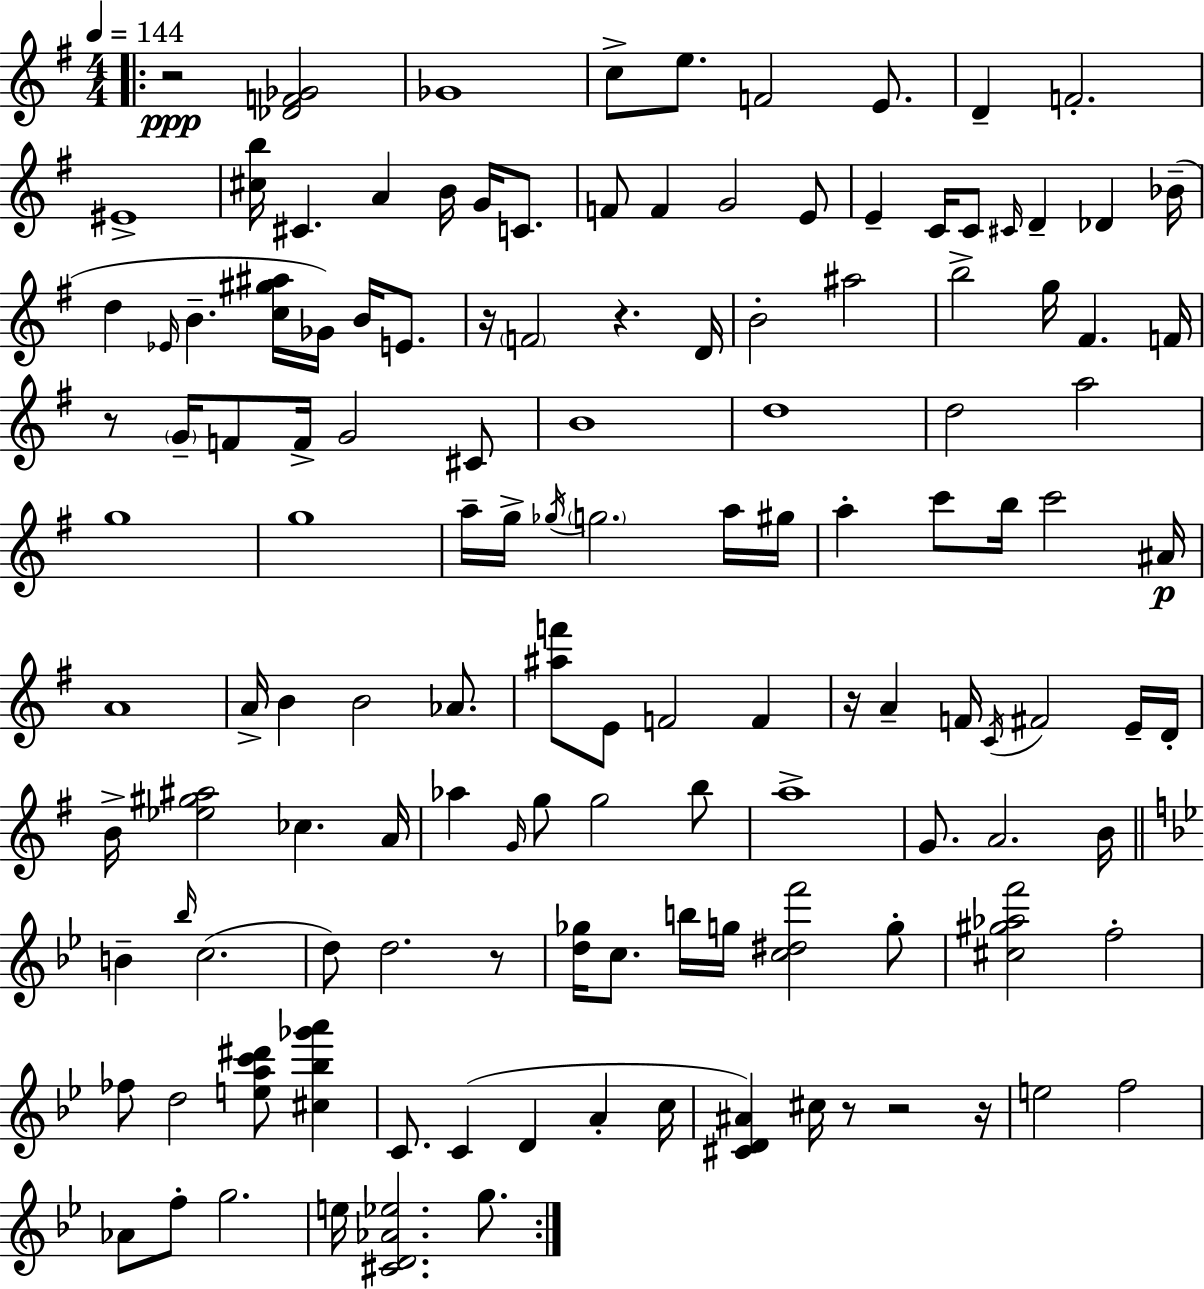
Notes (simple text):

R/h [Db4,F4,Gb4]/h Gb4/w C5/e E5/e. F4/h E4/e. D4/q F4/h. E#4/w [C#5,B5]/s C#4/q. A4/q B4/s G4/s C4/e. F4/e F4/q G4/h E4/e E4/q C4/s C4/e {C#4/s} D4/q Db4/q Bb4/s D5/q {Eb4/s} B4/q. [C5,G#5,A#5]/s Gb4/s B4/s E4/e. R/s F4/h R/q. D4/s B4/h A#5/h B5/h G5/s F#4/q. F4/s R/e G4/s F4/e F4/s G4/h C#4/e B4/w D5/w D5/h A5/h G5/w G5/w A5/s G5/s {Gb5/s} G5/h. A5/s G#5/s A5/q C6/e B5/s C6/h A#4/s A4/w A4/s B4/q B4/h Ab4/e. [A#5,F6]/e E4/e F4/h F4/q R/s A4/q F4/s {C4/s} F#4/h E4/s D4/s B4/s [Eb5,G#5,A#5]/h Cb5/q. A4/s Ab5/q {G4/s} G5/e G5/h B5/e A5/w G4/e. A4/h. B4/s B4/q {Bb5/s} C5/h. D5/e D5/h. R/e [D5,Gb5]/s C5/e. B5/s G5/s [C5,D#5,F6]/h G5/e [C#5,G#5,Ab5,F6]/h F5/h Fb5/e D5/h [E5,A5,C6,D#6]/e [C#5,Bb5,Gb6,A6]/q C4/e. C4/q D4/q A4/q C5/s [C#4,D4,A#4]/q C#5/s R/e R/h R/s E5/h F5/h Ab4/e F5/e G5/h. E5/s [C#4,D4,Ab4,Eb5]/h. G5/e.